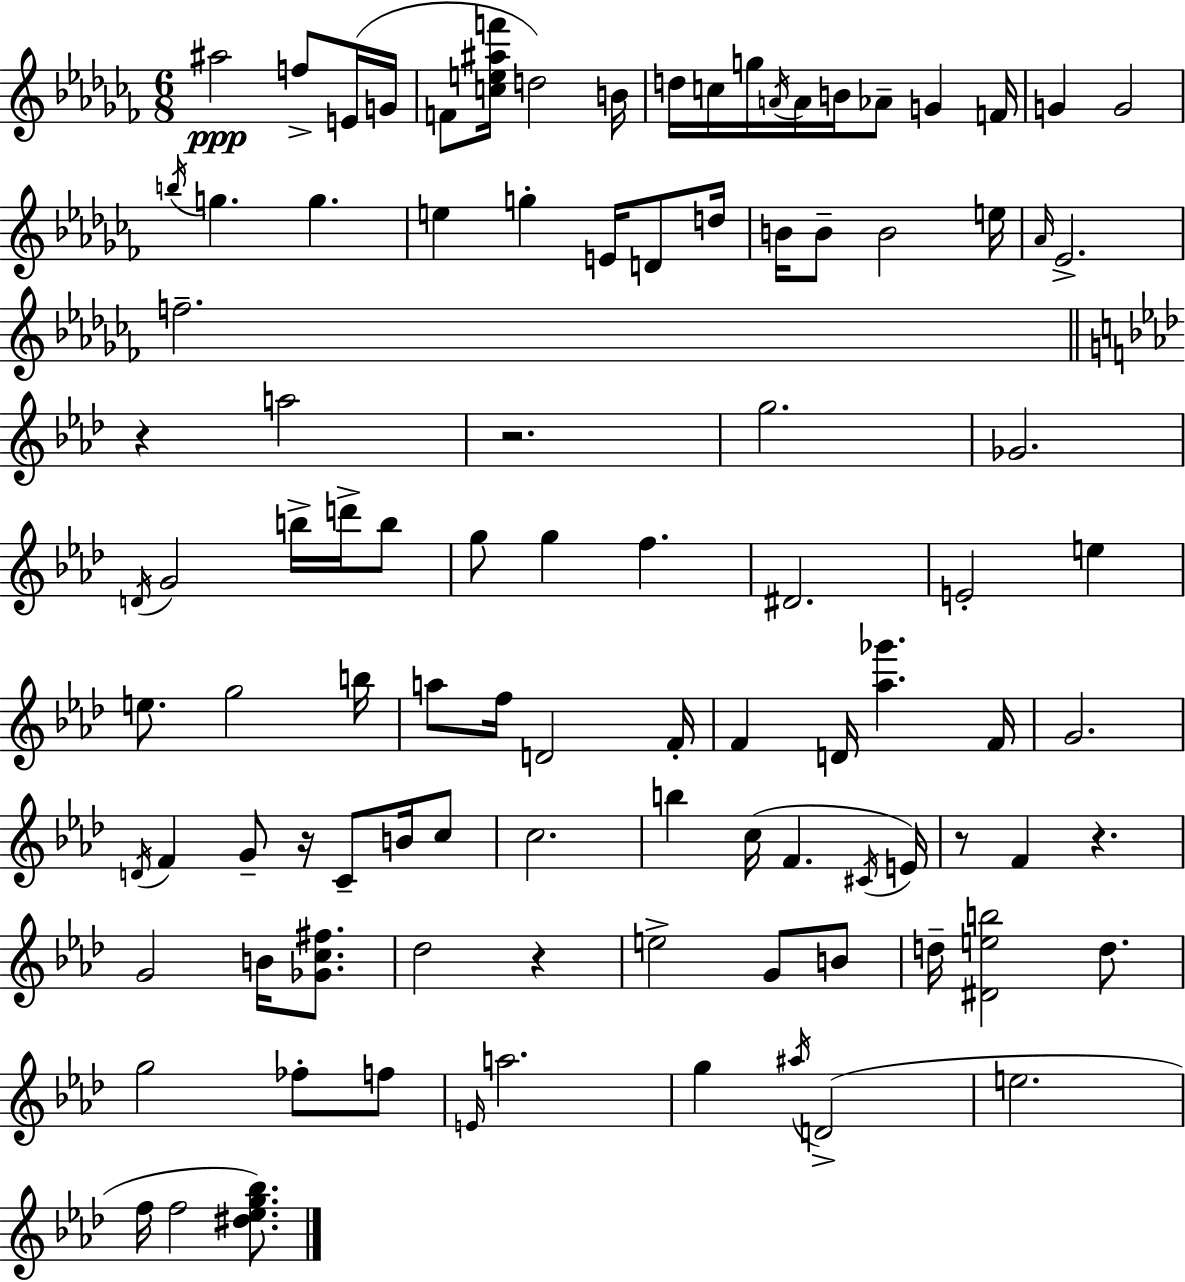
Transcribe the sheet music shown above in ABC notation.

X:1
T:
M:6/8
L:1/8
K:Abm
!ppp!^a4 !accent!=f (=E/2 =G/2 | =F [=c=e^a=f']/2 =d4) =B/2 | =d/2 =c/2 =g/2 {/=A/2} =A/2 =B/2 !tenuto!_A =G2 =F/2 | =G2 =G4 |
{/=b/2} =g3 =g3 | =e2 .=g2 =E/2 =D =d/2 | =B/2 !tenuto!=B =B4 =e/2 | {A/2} !accent!E6 |
!tenuto!=f6 ||
K:Ab
z2 =a4 | z6 | g6 | _G6 |
{/=D/2} G4 !accent!=b/2 !accent!=d'/2 =b | g g2 f3 | ^D6 | .=E4 =e2 |
=e3/2 g4 =b/2 | =a f/2 =D4 .F/2 | F2 =D/2 [a_g']3 F/2 | G6 |
{/=D/2} F2 !tenuto!G z/2 !tenuto!C =B/2 c | c6 | =b2 (c/2 F3 {/^C/2} =E/2) | z F2 z3 |
G4 =B/2 [_Gc^f]3/2 | d4 z2 | !accent!=e4 G =B | !tenuto!=d/2 [^D=e=b]4 =d3/2 |
g4 ._f =f | {=E/2} =a6 | g2 {/^a/2} (!accent!=D4 | =e6 |
f/2 f4 [^degb]3/2) |]